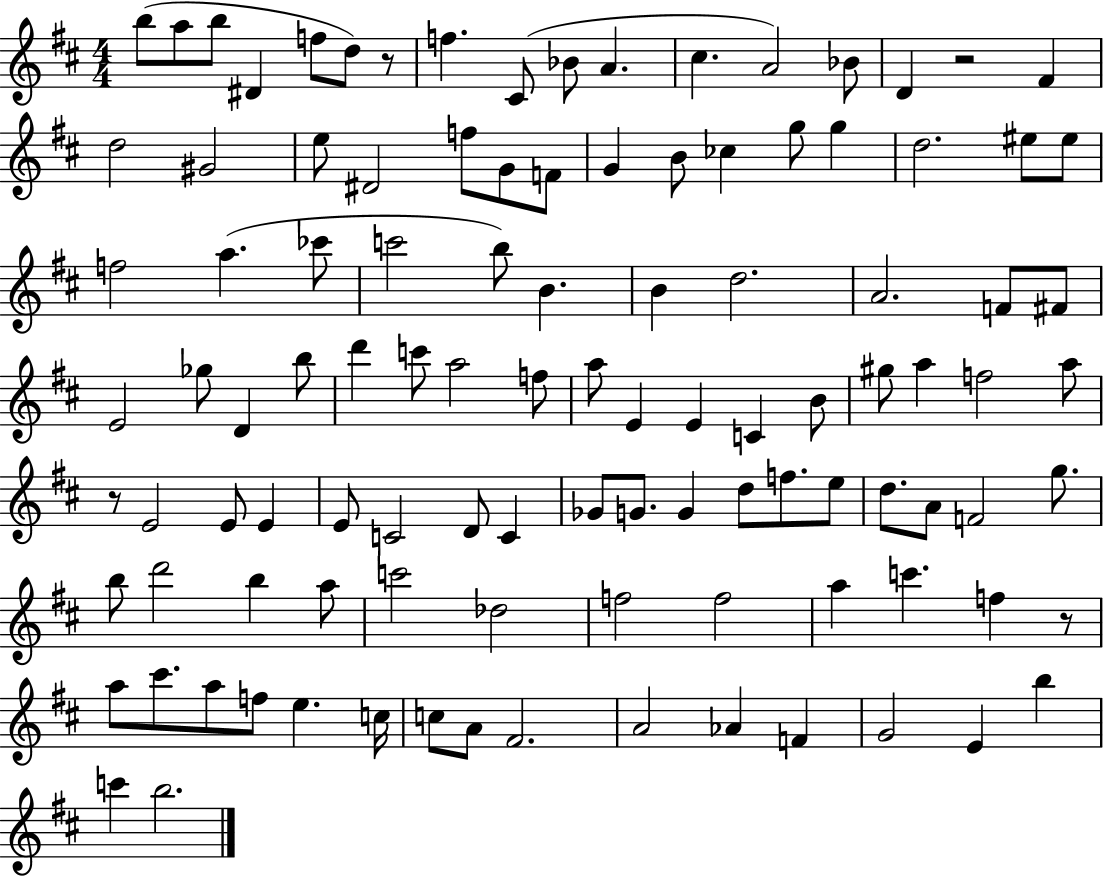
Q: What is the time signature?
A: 4/4